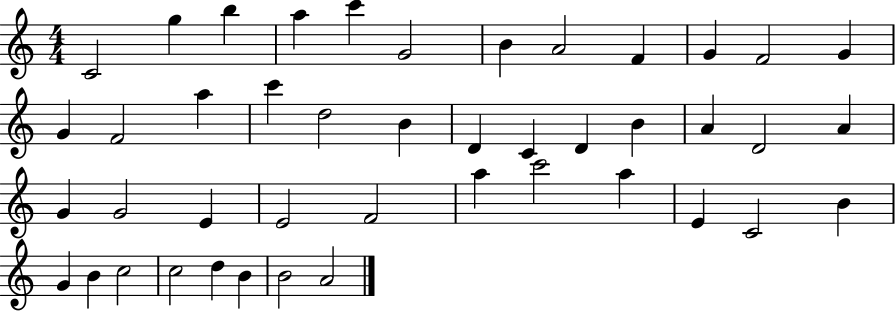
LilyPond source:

{
  \clef treble
  \numericTimeSignature
  \time 4/4
  \key c \major
  c'2 g''4 b''4 | a''4 c'''4 g'2 | b'4 a'2 f'4 | g'4 f'2 g'4 | \break g'4 f'2 a''4 | c'''4 d''2 b'4 | d'4 c'4 d'4 b'4 | a'4 d'2 a'4 | \break g'4 g'2 e'4 | e'2 f'2 | a''4 c'''2 a''4 | e'4 c'2 b'4 | \break g'4 b'4 c''2 | c''2 d''4 b'4 | b'2 a'2 | \bar "|."
}